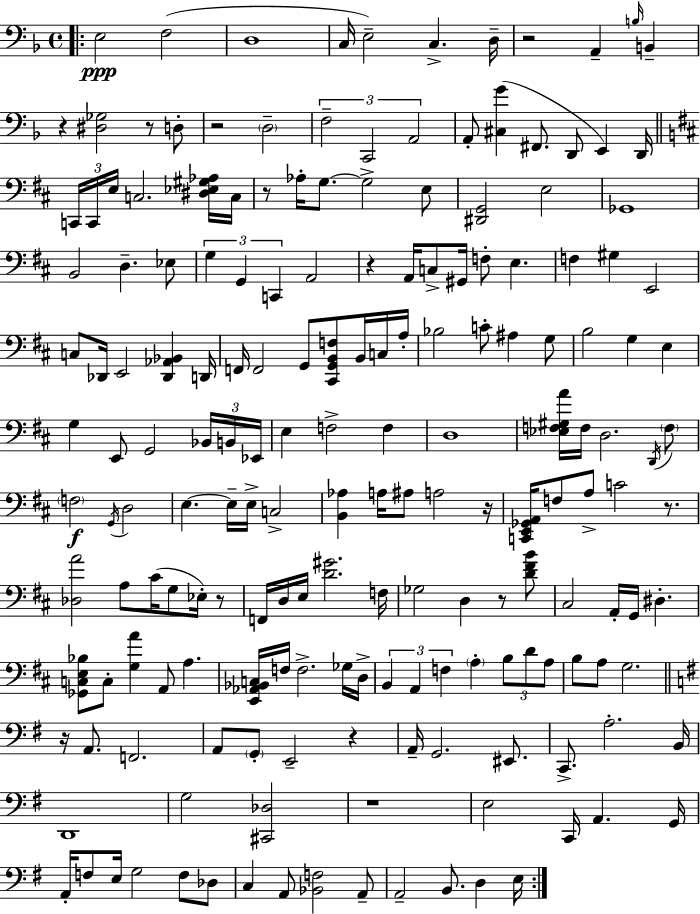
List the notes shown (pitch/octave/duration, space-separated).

E3/h F3/h D3/w C3/s E3/h C3/q. D3/s R/h A2/q {B3/s} B2/q R/q [D#3,Gb3]/h R/e D3/e R/h D3/h 3(F3/h C2/h A2/h) A2/e [C#3,G4]/q F#2/e. D2/e E2/q D2/s 3(C2/s C2/s E3/s) C3/h. [D#3,Eb3,G#3,Ab3]/s C3/s R/e Ab3/s G3/e. G3/h E3/e [D#2,G2]/h E3/h Gb2/w B2/h D3/q. Eb3/e 3(G3/q G2/q C2/q) A2/h R/q A2/s C3/e G#2/s F3/e E3/q. F3/q G#3/q E2/h C3/e Db2/s E2/h [Db2,Ab2,Bb2]/q D2/s F2/s F2/h G2/e [C#2,G2,B2,F3]/e B2/s C3/s A3/s Bb3/h C4/e A#3/q G3/e B3/h G3/q E3/q G3/q E2/e G2/h 3(Bb2/s B2/s Eb2/s) E3/q F3/h F3/q D3/w [Eb3,F3,G#3,A4]/s F3/s D3/h. {D2/s} F3/e F3/h {G2/s} D3/h E3/q. E3/s E3/s C3/h [B2,Ab3]/q A3/s A#3/e A3/h R/s [C2,E2,Gb2,A2]/s F3/e A3/e C4/h R/e. [Db3,A4]/h A3/e C#4/s G3/e Eb3/s R/e F2/s D3/s E3/s [D4,G#4]/h. F3/s Gb3/h D3/q R/e [D4,F#4,B4]/e C#3/h A2/s G2/s D#3/q. [Gb2,C3,E3,Bb3]/e C3/e [G3,A4]/q A2/e A3/q. [E2,Ab2,Bb2,C3]/s F3/s F3/h. Gb3/s D3/s 3(B2/q A2/q F3/q) A3/q 3(B3/e D4/e A3/e) B3/e A3/e G3/h. R/s A2/e. F2/h. A2/e G2/e E2/h R/q A2/s G2/h. E#2/e. C2/e. A3/h. B2/s D2/w G3/h [C#2,Db3]/h R/w E3/h C2/s A2/q. G2/s A2/s F3/e E3/s G3/h F3/e Db3/e C3/q A2/e [Bb2,F3]/h A2/e A2/h B2/e. D3/q E3/s